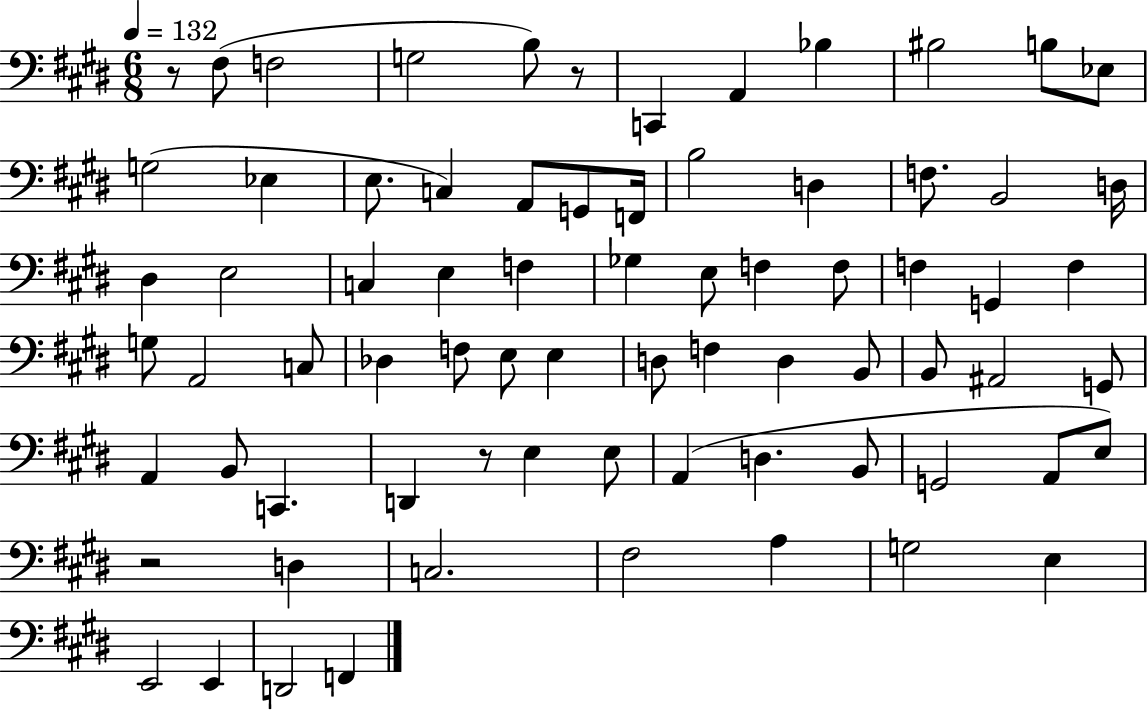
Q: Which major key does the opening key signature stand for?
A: E major